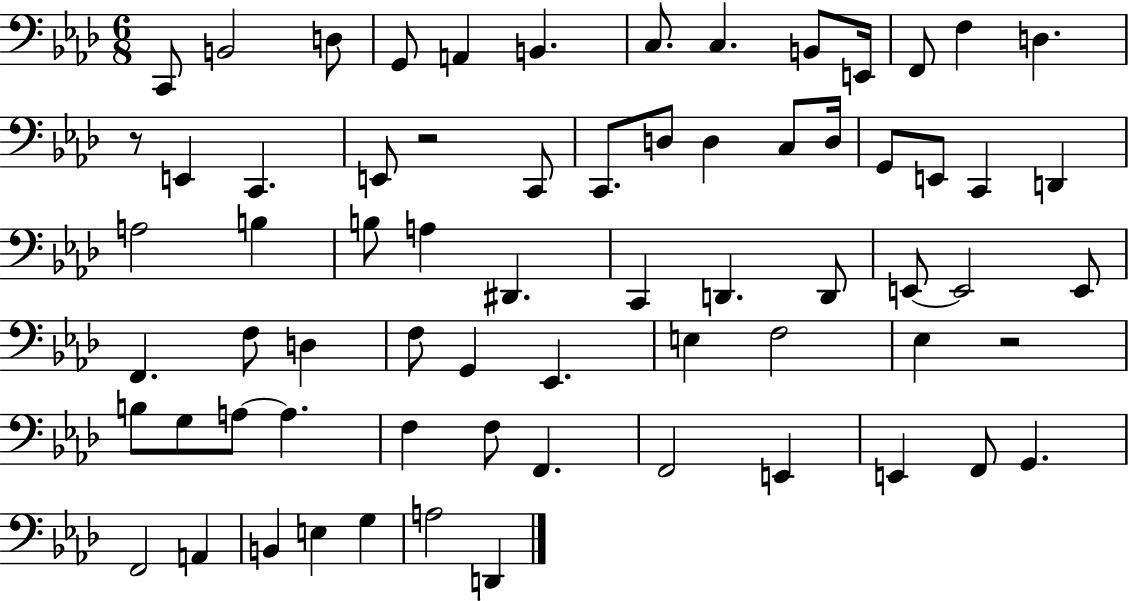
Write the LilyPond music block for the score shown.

{
  \clef bass
  \numericTimeSignature
  \time 6/8
  \key aes \major
  c,8 b,2 d8 | g,8 a,4 b,4. | c8. c4. b,8 e,16 | f,8 f4 d4. | \break r8 e,4 c,4. | e,8 r2 c,8 | c,8. d8 d4 c8 d16 | g,8 e,8 c,4 d,4 | \break a2 b4 | b8 a4 dis,4. | c,4 d,4. d,8 | e,8~ e,2 e,8 | \break f,4. f8 d4 | f8 g,4 ees,4. | e4 f2 | ees4 r2 | \break b8 g8 a8~ a4. | f4 f8 f,4. | f,2 e,4 | e,4 f,8 g,4. | \break f,2 a,4 | b,4 e4 g4 | a2 d,4 | \bar "|."
}